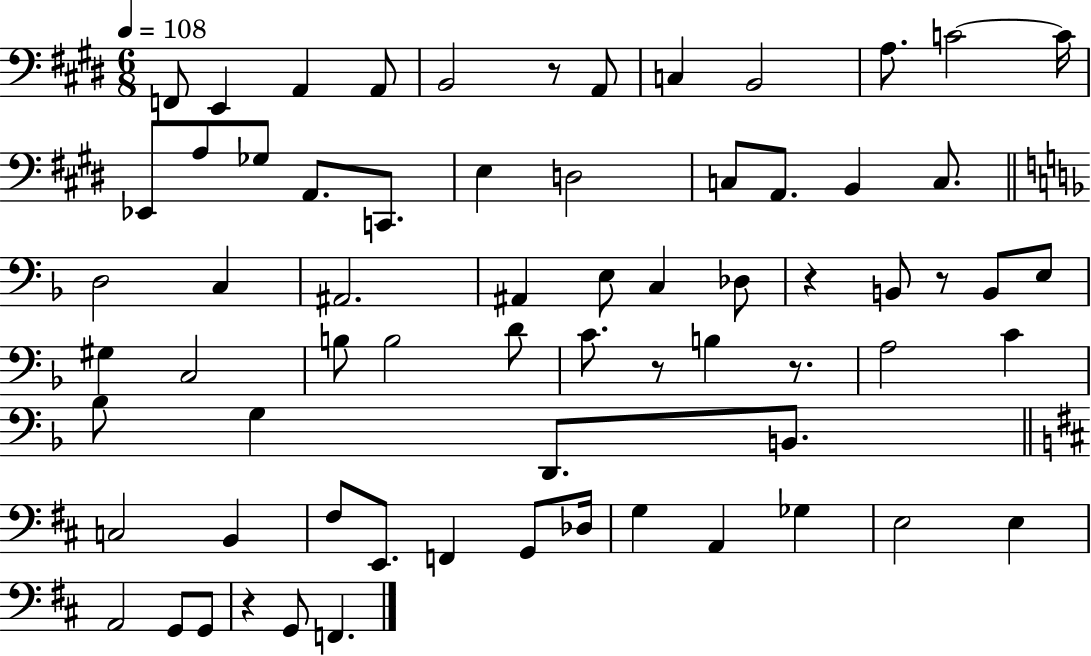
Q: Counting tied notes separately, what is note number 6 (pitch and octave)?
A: A2